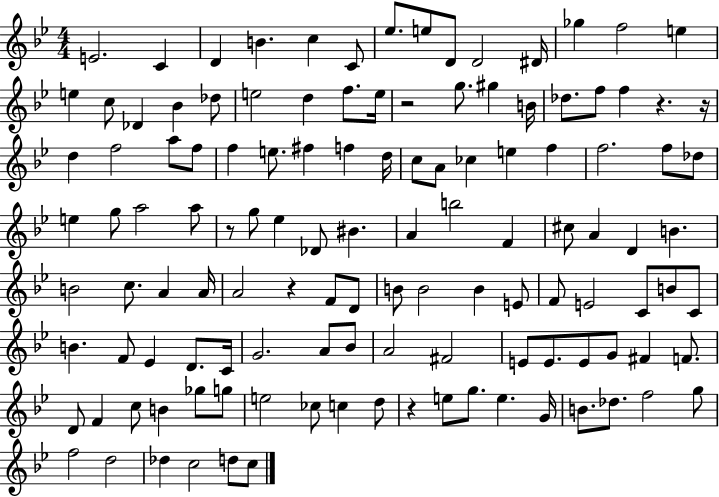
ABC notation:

X:1
T:
M:4/4
L:1/8
K:Bb
=E6 C2 | D2 =B3 c2 C | e3/2 =e D D4 ^D/2 | _g2 f4 =e2 |
=e2 c _D2 B2 _d | =e4 d2 f3/2 =e/2 | z4 g3/2 ^g2 =B/2 | _d3/2 f f2 z3 z/2 |
d2 f4 a f | f2 =e3/2 ^f2 =f2 d/2 | c A _c2 =e2 f2 | f6 f _d |
=e2 g a4 a | z g e2 _D ^B3 | A2 =b4 F2 | ^c A2 D2 =B3 |
=B4 c3/2 A2 A/2 | A4 z2 F D | =B =B4 =B2 =E | F =E4 C =B C |
=B3 F E2 D3/2 C/2 | G6 A B | A4 ^F4 | =E =E3/2 =E G ^F2 =F3/2 |
D F2 c =B2 _g =g | =e4 _c =c2 d | z2 =e g3/2 =e3 G/2 | =B3/2 _d3/2 f4 g |
f4 d4 | _d2 c4 =d c |]